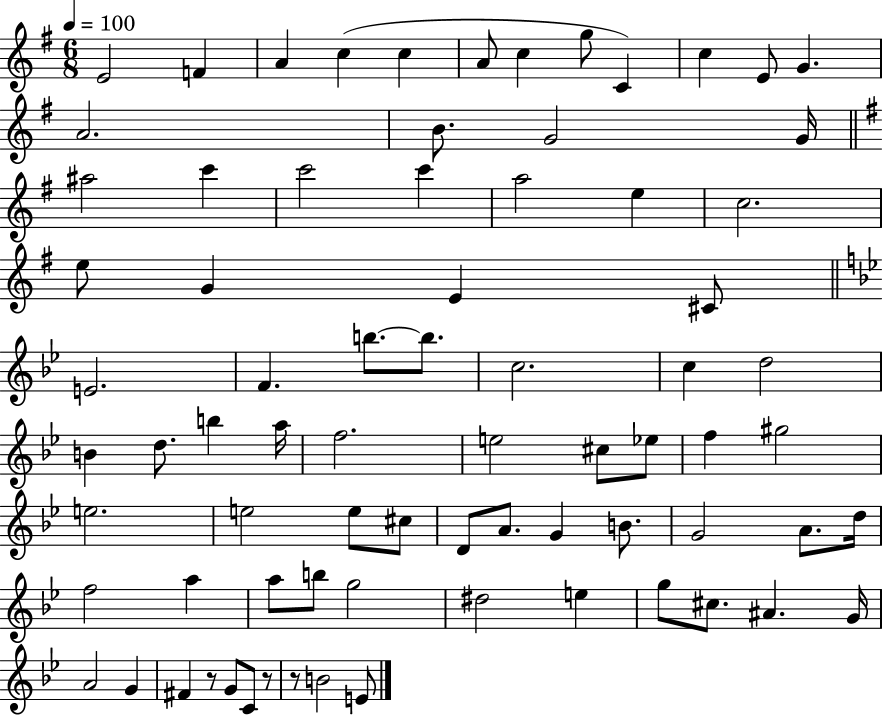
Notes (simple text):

E4/h F4/q A4/q C5/q C5/q A4/e C5/q G5/e C4/q C5/q E4/e G4/q. A4/h. B4/e. G4/h G4/s A#5/h C6/q C6/h C6/q A5/h E5/q C5/h. E5/e G4/q E4/q C#4/e E4/h. F4/q. B5/e. B5/e. C5/h. C5/q D5/h B4/q D5/e. B5/q A5/s F5/h. E5/h C#5/e Eb5/e F5/q G#5/h E5/h. E5/h E5/e C#5/e D4/e A4/e. G4/q B4/e. G4/h A4/e. D5/s F5/h A5/q A5/e B5/e G5/h D#5/h E5/q G5/e C#5/e. A#4/q. G4/s A4/h G4/q F#4/q R/e G4/e C4/e R/e R/e B4/h E4/e